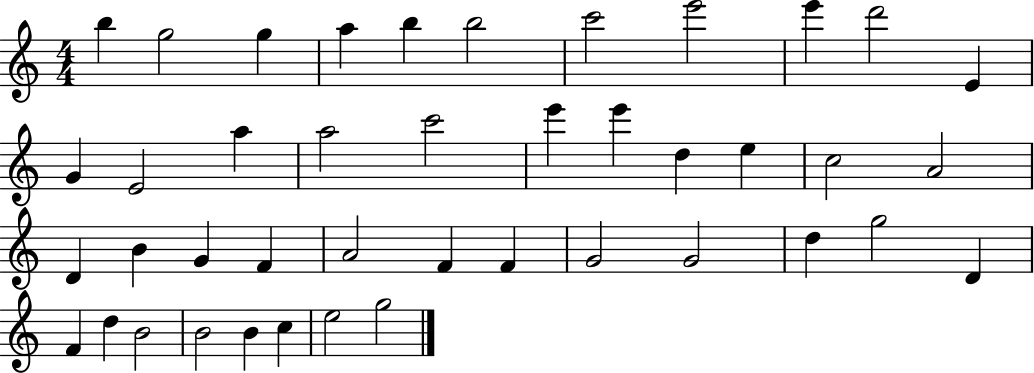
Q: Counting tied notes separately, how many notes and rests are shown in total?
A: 42